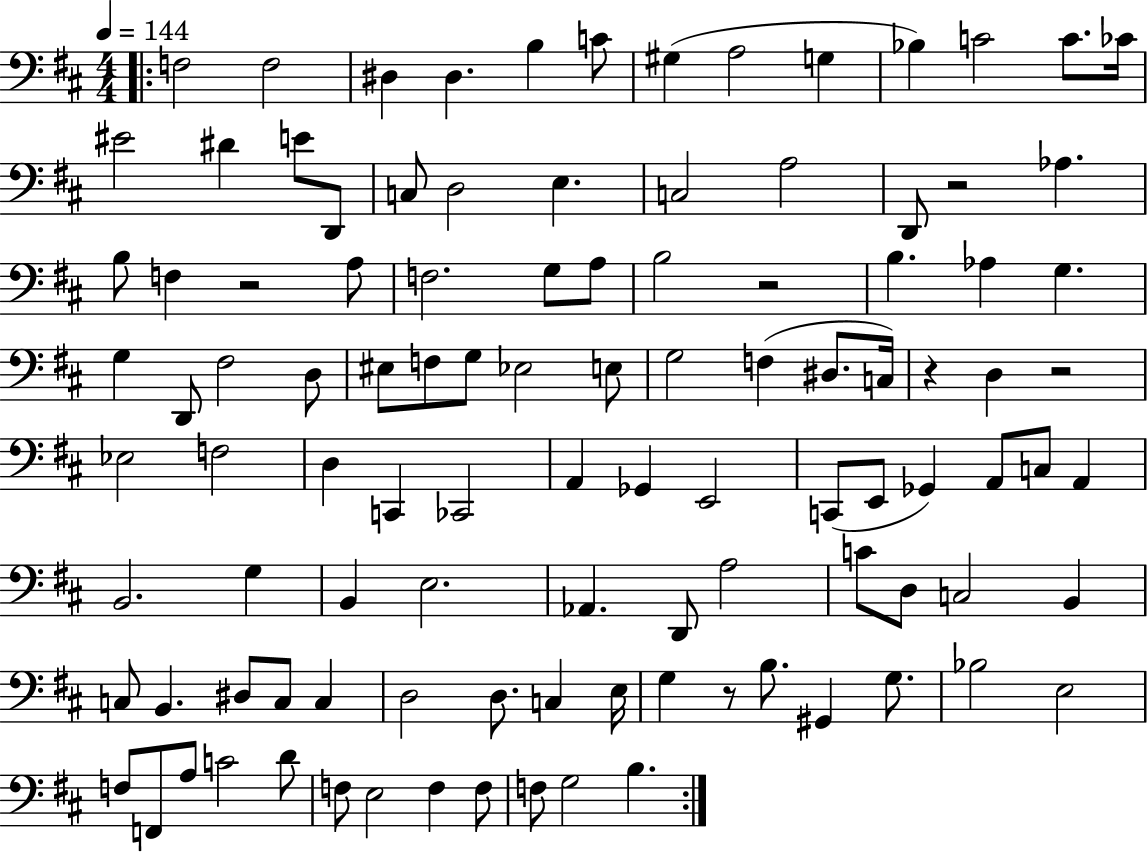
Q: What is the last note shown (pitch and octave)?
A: B3